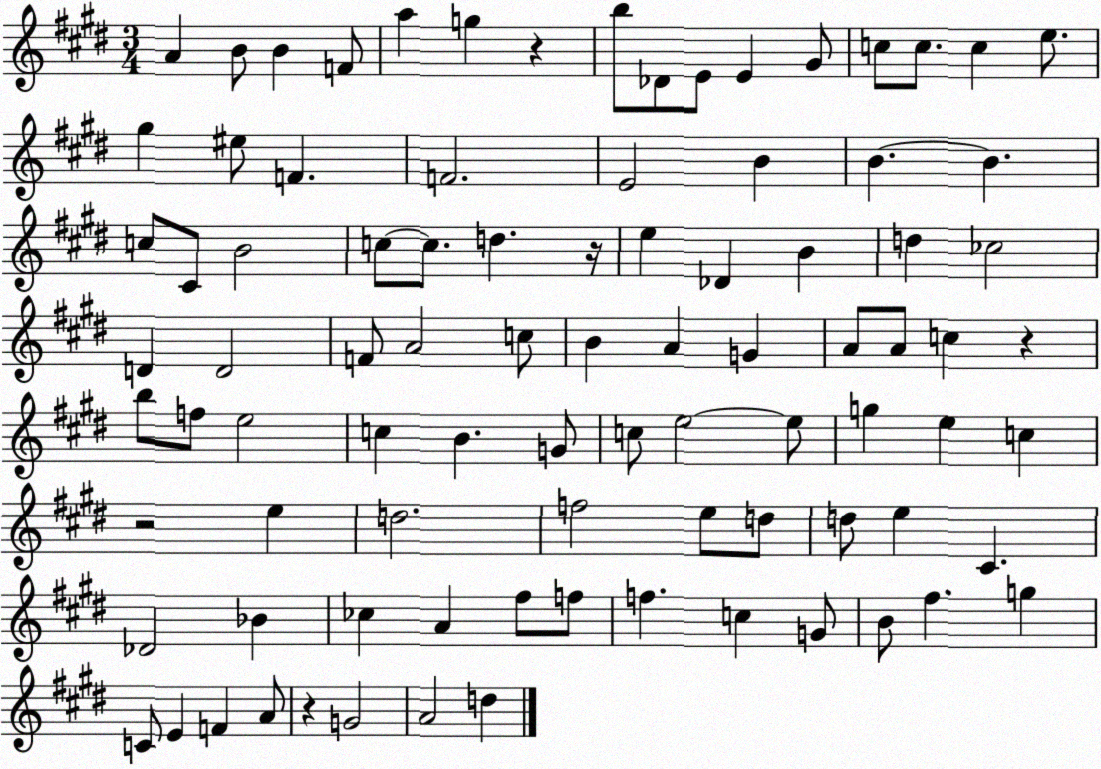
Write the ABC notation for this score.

X:1
T:
M:3/4
L:1/8
K:E
A2 B B2 =F | a2 =g2 z2 | b _D E E2 G | =c =c3/2 =c2 e3/2 |
g2 ^e =F3 | =F6 | E4 B2 | B3- B3 |
=c ^C B4 | =c- =c3/2 =d3 z/2 | e2 _D2 B2 | =d2 _c4 |
=D2 =D4 | =F A4 =c | B2 A2 =G2 | A A =c2 z2 |
b =f e4 | =c2 B3 =G | =c e4- e | =g2 e2 =c2 |
z4 e2 | =d6 | =f4 e =d | =d e2 C3 |
_D4 _B2 | _c2 A2 f =f | =f3 =c2 =G | B f3 =g2 |
=C E2 =F2 A | z2 =G4 | A4 =d2 |]